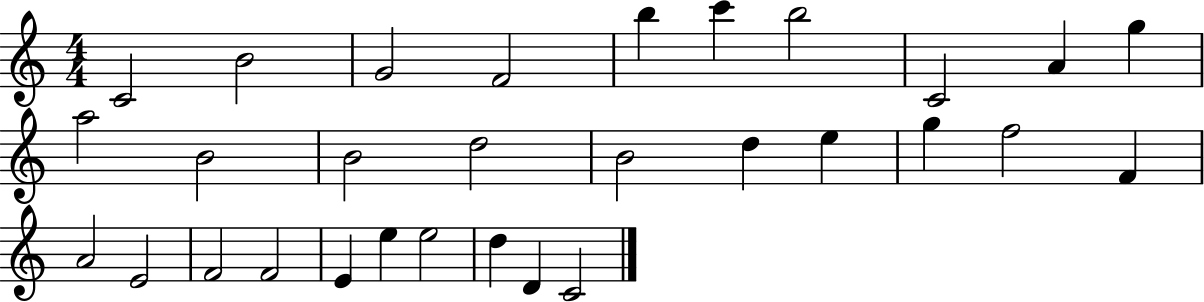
C4/h B4/h G4/h F4/h B5/q C6/q B5/h C4/h A4/q G5/q A5/h B4/h B4/h D5/h B4/h D5/q E5/q G5/q F5/h F4/q A4/h E4/h F4/h F4/h E4/q E5/q E5/h D5/q D4/q C4/h